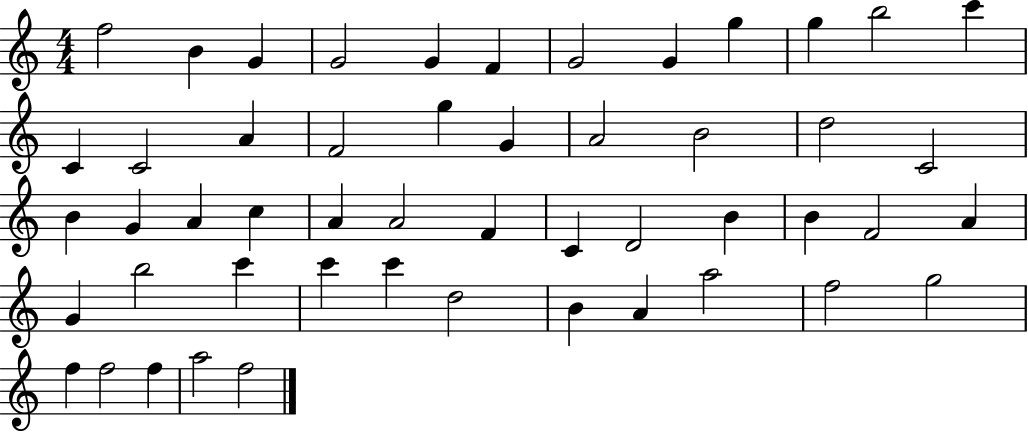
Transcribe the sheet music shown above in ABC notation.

X:1
T:
M:4/4
L:1/8
K:C
f4 B2 G2 | G4 G2 F2 | G4 G2 g2 | g2 b4 c'2 |
C2 C4 A2 | F4 g2 G2 | A4 B4 | d4 C4 |
B2 G2 A2 c2 | A2 A4 F2 | C2 D4 B2 | B2 F4 A2 |
G2 b4 c'2 | c'2 c'2 d4 | B2 A2 a4 | f4 g4 |
f2 f4 f2 | a4 f4 |]